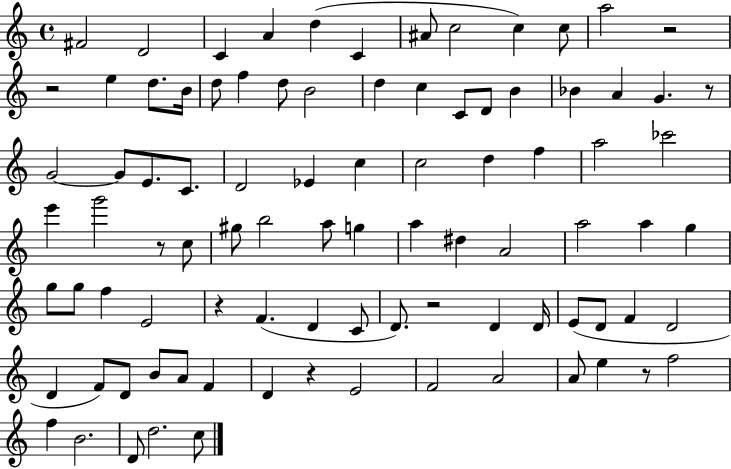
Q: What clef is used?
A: treble